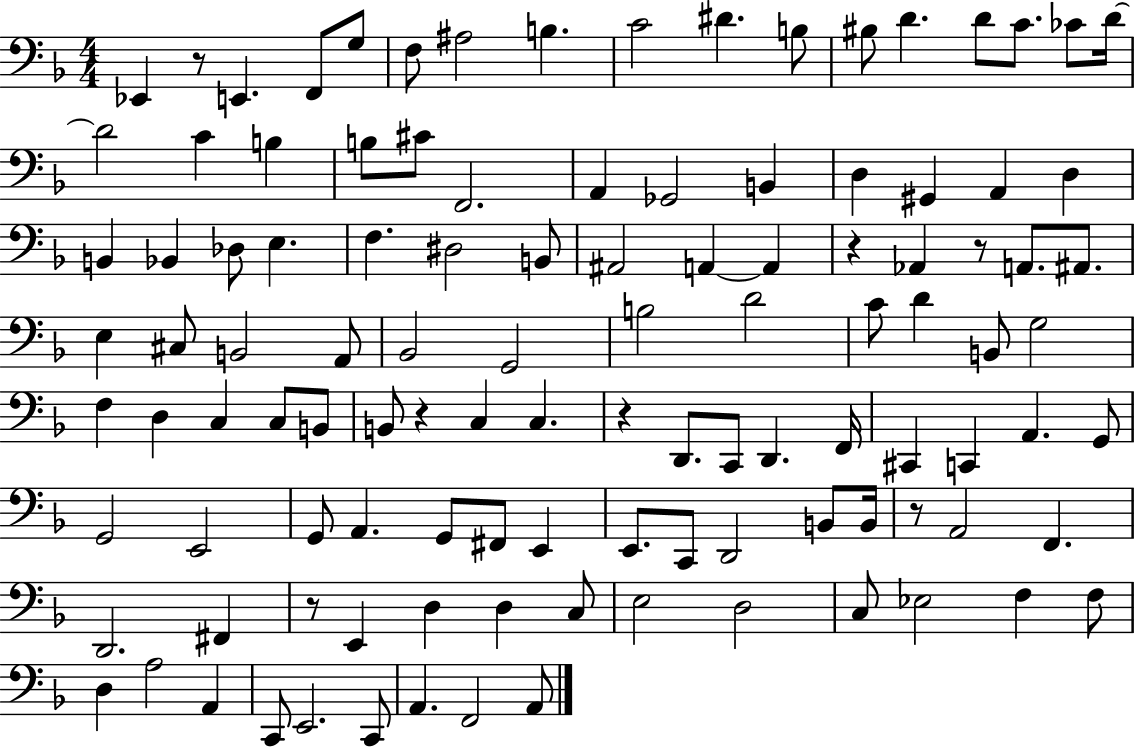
X:1
T:
M:4/4
L:1/8
K:F clef=bass
_E,,2 z =E,,3 F,, G, | F, ^A,4 =B,3 | C4 ^D3 =B, | ^B, D3 D C3/2 _C D/2- |
D4 C2 =B,2 | =B, ^C F,,6 | A,,2 _G,,4 =B,,2 | D,2 ^G,,2 A,,2 D,2 |
=B,,2 _B,,2 _D, E,3 | F,3 ^D,4 =B,, | ^A,,4 =A,,2- =A,,2 | z2 _A,,2 z =A,,3/2 ^A,,3/2 |
E,2 ^C, =B,,4 A,, | B,,4 G,,4 | =B,4 D4 | C D2 =B,, G,4 |
F,2 D,2 C,2 C, =B,, | =B,, z2 C,2 C,3 | z2 D,,3/2 C,, D,,3 F,,/2 | ^C,,2 =C,,2 A,,3 G,, |
G,,4 E,,4 | G,, A,,3 G,, ^F,, E,,2 | E,,3/2 C,, D,,4 =B,, =B,,/2 | z A,,4 F,,3 |
D,,6 ^F,,2 | z E,,2 D,2 D,2 C, | E,4 D,4 | C, _E,4 F,2 F, |
D,2 A,4 A,,2 | C,, E,,6 C,, | A,,3 F,,4 A,, |]